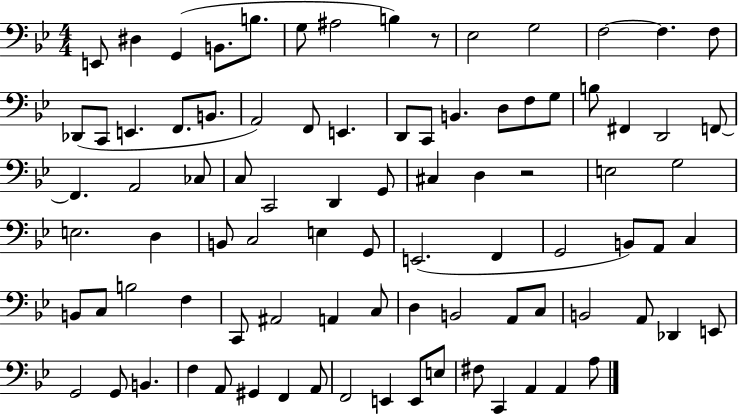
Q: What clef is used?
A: bass